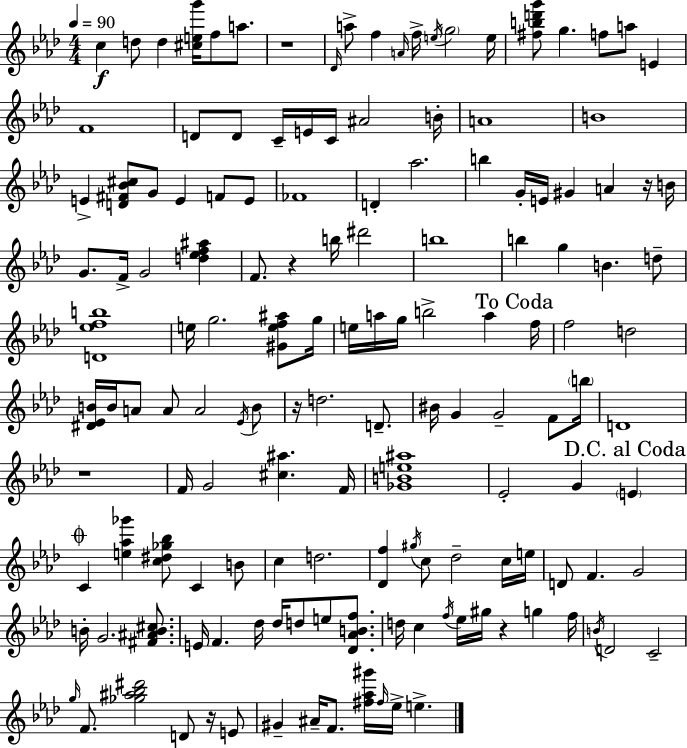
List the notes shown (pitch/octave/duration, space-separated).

C5/q D5/e D5/q [C#5,E5,G6]/s F5/e A5/e. R/w {Db4/s} A5/e F5/q {A4/s} F5/s {E5/s} G5/h E5/s [F#5,B5,D6,G6]/e G5/q. F5/e A5/e E4/q F4/w D4/e D4/e C4/s E4/s C4/s A#4/h B4/s A4/w B4/w E4/q [D4,F#4,Bb4,C#5]/e G4/e E4/q F4/e E4/e Fb4/w D4/q Ab5/h. B5/q G4/s E4/s G#4/q A4/q R/s B4/s G4/e. F4/s G4/h [D5,Eb5,F5,A#5]/q F4/e. R/q B5/s D#6/h B5/w B5/q G5/q B4/q. D5/e [D4,Eb5,F5,B5]/w E5/s G5/h. [G#4,E5,F5,A#5]/e G5/s E5/s A5/s G5/s B5/h A5/q F5/s F5/h D5/h [D#4,Eb4,B4]/s B4/s A4/e A4/e A4/h {Eb4/s} B4/e R/s D5/h. D4/e. B#4/s G4/q G4/h F4/e B5/s D4/w R/w F4/s G4/h [C#5,A#5]/q. F4/s [Gb4,B4,E5,A#5]/w Eb4/h G4/q E4/q C4/q [E5,Ab5,Gb6]/q [C5,D#5,Gb5,Bb5]/e C4/q B4/e C5/q D5/h. [Db4,F5]/q {G#5/s} C5/e Db5/h C5/s E5/s D4/e F4/q. G4/h B4/s G4/h. [F#4,A#4,B4,C#5]/e. E4/s F4/q. Db5/s Db5/s D5/e E5/e [Db4,Ab4,B4,F5]/e. D5/s C5/q {F5/s} Eb5/s G#5/s R/q G5/q F5/s {B4/s} D4/h C4/h {G5/s} F4/e. [Gb5,A#5,Bb5,D#6]/h D4/e R/s E4/e G#4/q A#4/s F4/e. [F#5,Ab5,G#6]/s {F#5/s} Eb5/s E5/q.